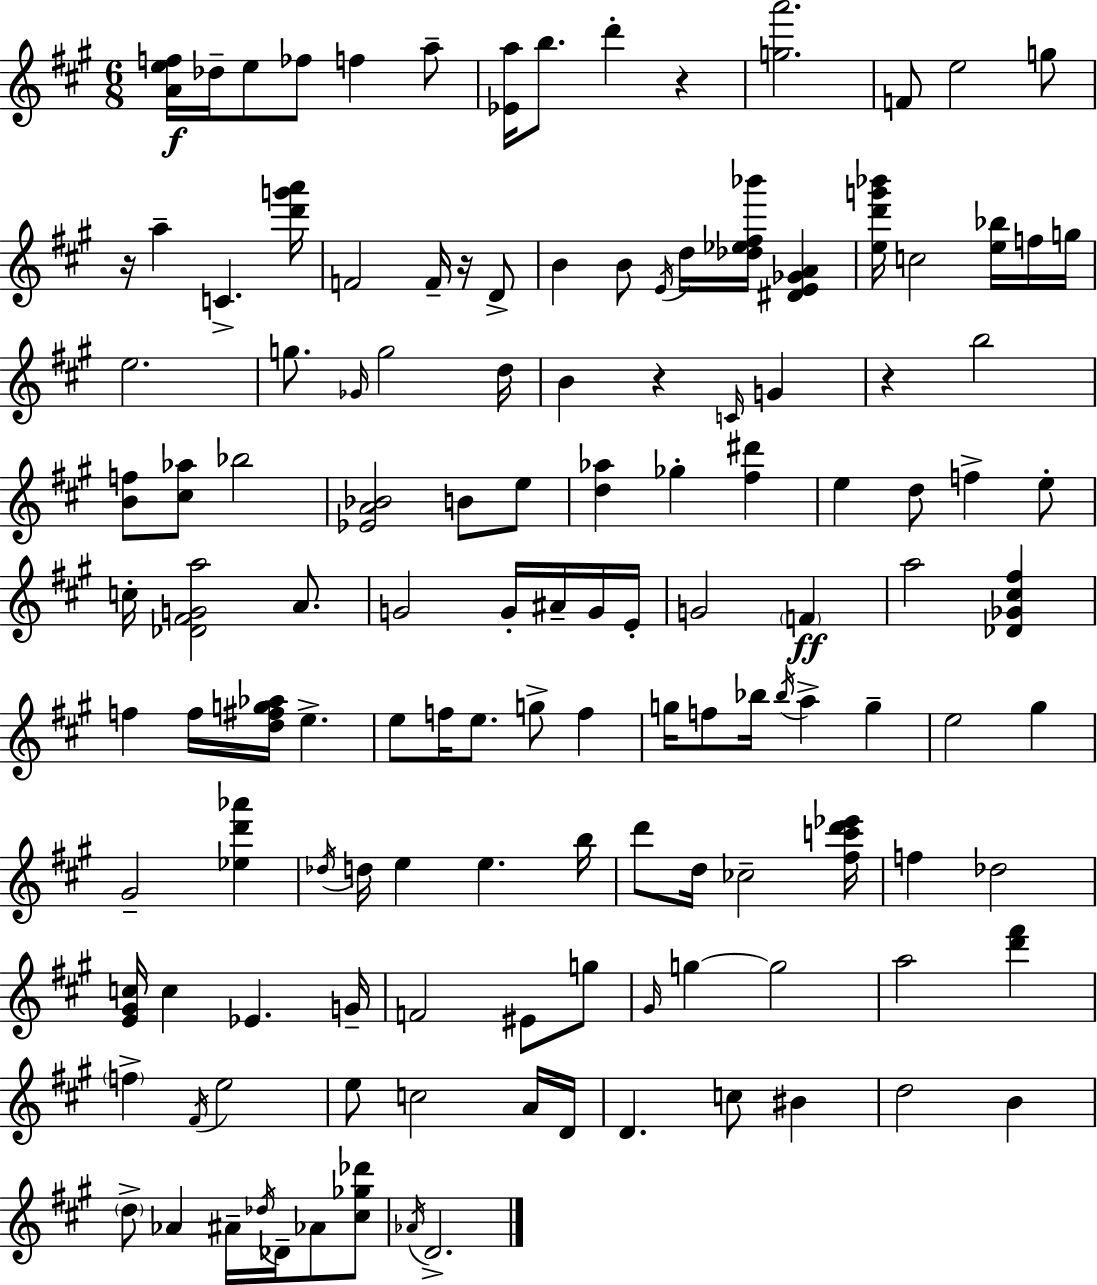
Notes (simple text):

[A4,E5,F5]/s Db5/s E5/e Fb5/e F5/q A5/e [Eb4,A5]/s B5/e. D6/q R/q [G5,A6]/h. F4/e E5/h G5/e R/s A5/q C4/q. [D6,G6,A6]/s F4/h F4/s R/s D4/e B4/q B4/e {E4/s} D5/s [Db5,Eb5,F#5,Bb6]/s [D#4,E4,Gb4,A4]/q [E5,D6,G6,Bb6]/s C5/h [E5,Bb5]/s F5/s G5/s E5/h. G5/e. {Gb4/s} G5/h D5/s B4/q R/q {C4/s} G4/q R/q B5/h [B4,F5]/e [C#5,Ab5]/e Bb5/h [Eb4,A4,Bb4]/h B4/e E5/e [D5,Ab5]/q Gb5/q [F#5,D#6]/q E5/q D5/e F5/q E5/e C5/s [Db4,F#4,G4,A5]/h A4/e. G4/h G4/s A#4/s G4/s E4/s G4/h F4/q A5/h [Db4,Gb4,C#5,F#5]/q F5/q F5/s [D5,F#5,G5,Ab5]/s E5/q. E5/e F5/s E5/e. G5/e F5/q G5/s F5/e Bb5/s {Bb5/s} A5/q G5/q E5/h G#5/q G#4/h [Eb5,D6,Ab6]/q {Db5/s} D5/s E5/q E5/q. B5/s D6/e D5/s Cb5/h [F#5,C6,D6,Eb6]/s F5/q Db5/h [E4,G#4,C5]/s C5/q Eb4/q. G4/s F4/h E#4/e G5/e {G#4/s} G5/q G5/h A5/h [D6,F#6]/q F5/q {F#4/s} E5/h E5/e C5/h A4/s D4/s D4/q. C5/e B#4/q D5/h B4/q D5/e Ab4/q A#4/s {Db5/s} Db4/s Ab4/e [C#5,Gb5,Db6]/e {Ab4/s} D4/h.